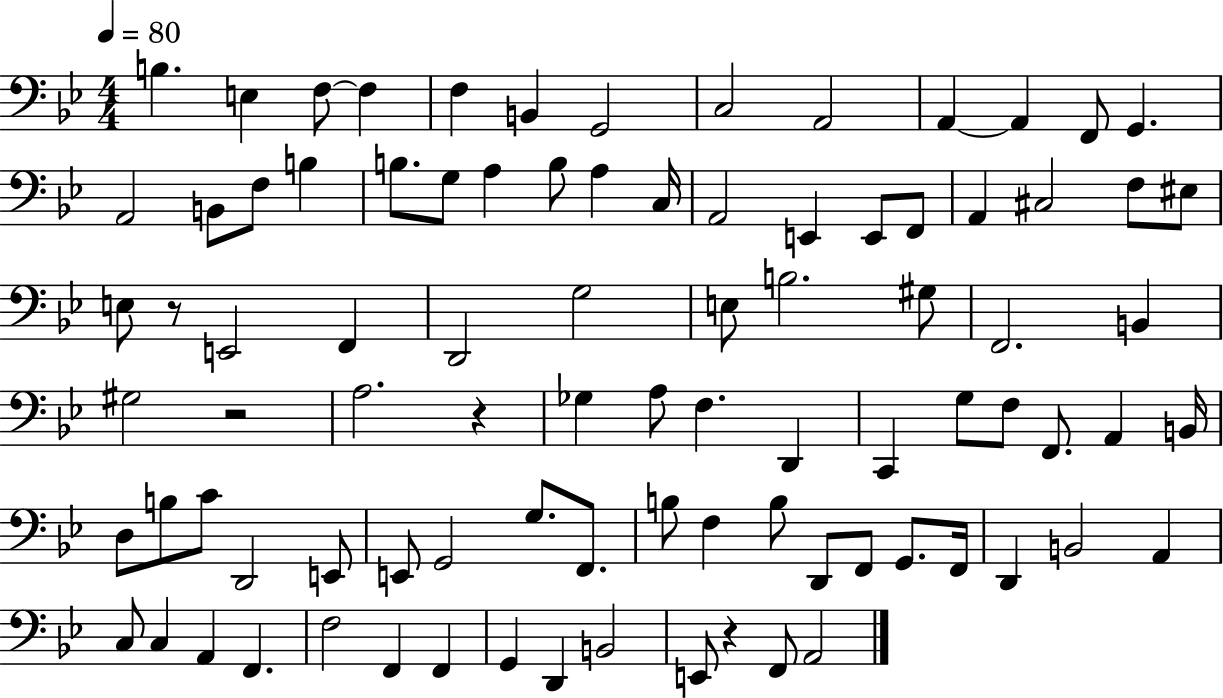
B3/q. E3/q F3/e F3/q F3/q B2/q G2/h C3/h A2/h A2/q A2/q F2/e G2/q. A2/h B2/e F3/e B3/q B3/e. G3/e A3/q B3/e A3/q C3/s A2/h E2/q E2/e F2/e A2/q C#3/h F3/e E#3/e E3/e R/e E2/h F2/q D2/h G3/h E3/e B3/h. G#3/e F2/h. B2/q G#3/h R/h A3/h. R/q Gb3/q A3/e F3/q. D2/q C2/q G3/e F3/e F2/e. A2/q B2/s D3/e B3/e C4/e D2/h E2/e E2/e G2/h G3/e. F2/e. B3/e F3/q B3/e D2/e F2/e G2/e. F2/s D2/q B2/h A2/q C3/e C3/q A2/q F2/q. F3/h F2/q F2/q G2/q D2/q B2/h E2/e R/q F2/e A2/h